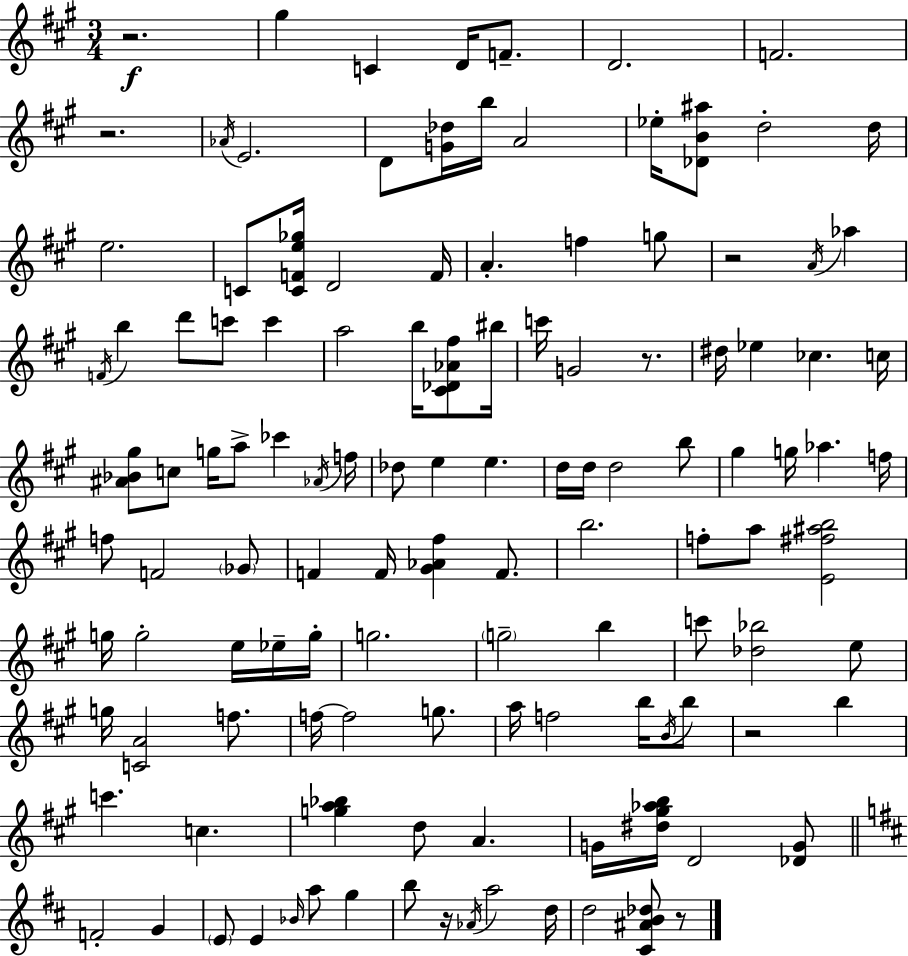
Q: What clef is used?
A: treble